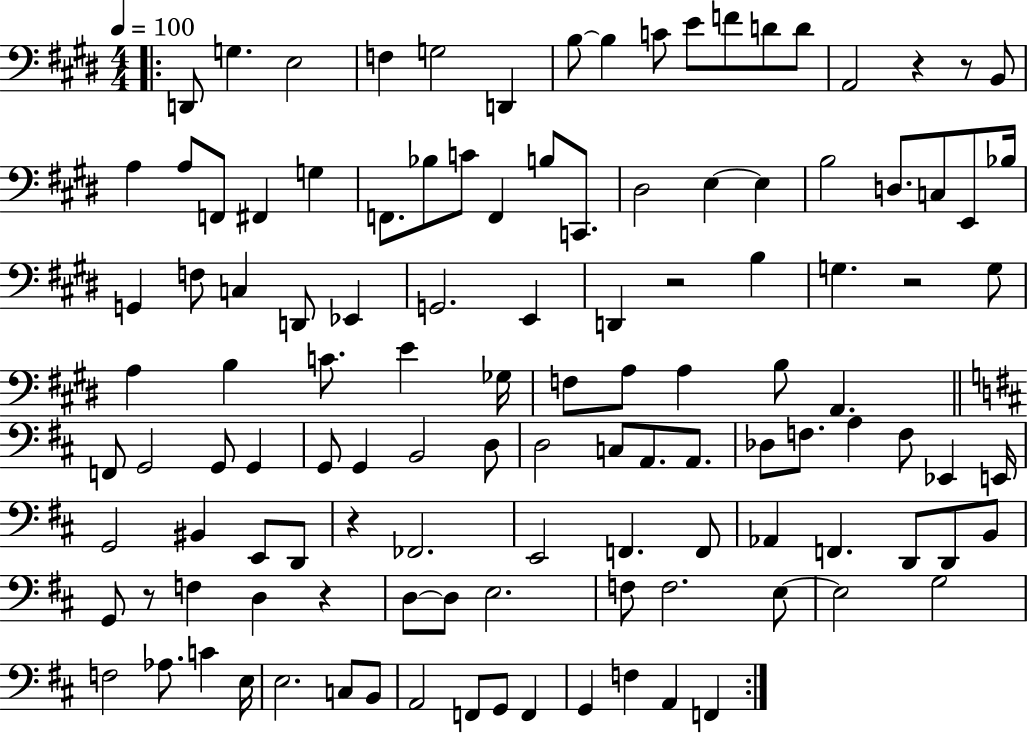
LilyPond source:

{
  \clef bass
  \numericTimeSignature
  \time 4/4
  \key e \major
  \tempo 4 = 100
  \repeat volta 2 { \bar ".|:" d,8 g4. e2 | f4 g2 d,4 | b8~ b4 c'8 e'8 f'8 d'8 d'8 | a,2 r4 r8 b,8 | \break a4 a8 f,8 fis,4 g4 | f,8. bes8 c'8 f,4 b8 c,8. | dis2 e4~ e4 | b2 d8. c8 e,8 bes16 | \break g,4 f8 c4 d,8 ees,4 | g,2. e,4 | d,4 r2 b4 | g4. r2 g8 | \break a4 b4 c'8. e'4 ges16 | f8 a8 a4 b8 a,4. | \bar "||" \break \key d \major f,8 g,2 g,8 g,4 | g,8 g,4 b,2 d8 | d2 c8 a,8. a,8. | des8 f8. a4 f8 ees,4 e,16 | \break g,2 bis,4 e,8 d,8 | r4 fes,2. | e,2 f,4. f,8 | aes,4 f,4. d,8 d,8 b,8 | \break g,8 r8 f4 d4 r4 | d8~ d8 e2. | f8 f2. e8~ | e2 g2 | \break f2 aes8. c'4 e16 | e2. c8 b,8 | a,2 f,8 g,8 f,4 | g,4 f4 a,4 f,4 | \break }
}